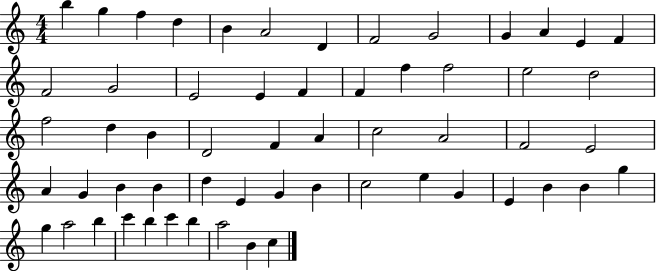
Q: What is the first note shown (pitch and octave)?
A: B5